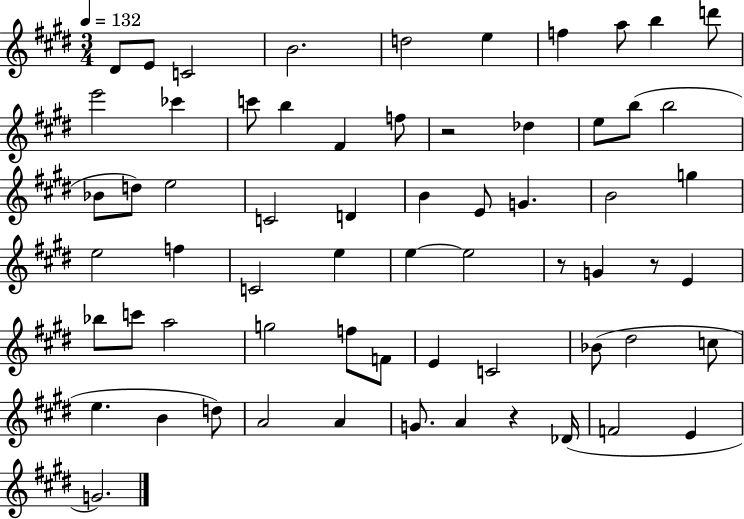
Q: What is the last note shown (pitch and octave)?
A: G4